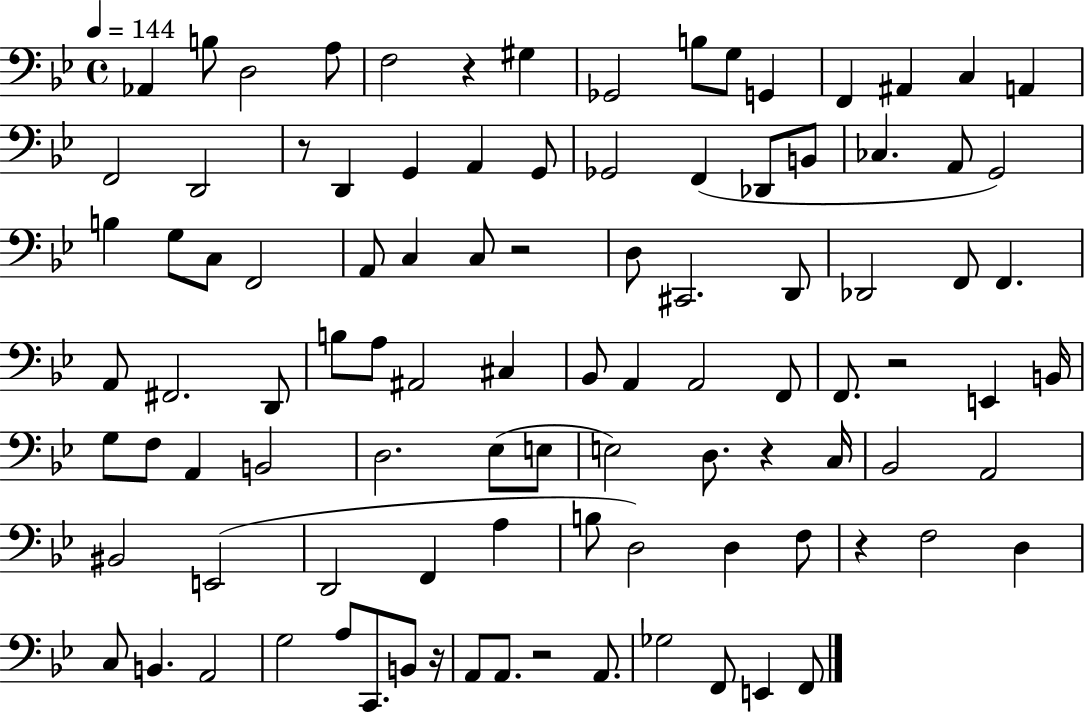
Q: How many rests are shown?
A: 8